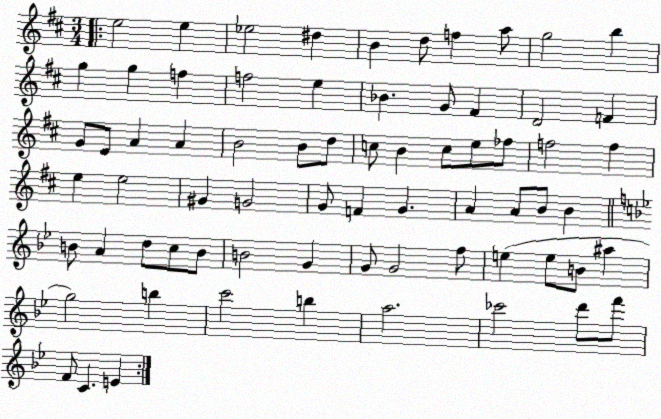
X:1
T:
M:3/4
L:1/8
K:D
|: e4 e2 | _e4 ^d2 | B2 d =f2 a | g4 b2 |
g2 g2 =f2 | =f4 e2 | _B3 G F2 | D4 =F2 |
G E A2 A2 | B4 B d | =c B2 =c e _f | =f4 =f2 |
e2 e4 | ^G2 =G4 | G =F2 G3 | A2 A B B2 ||
K:Bb
=B A2 d c =B | =B4 G2 | G G4 f | (=e2 =e =B ^a2 |
g4) =b2 | c'4 =b2 | a6 | _c'4 d' f' |
F C3 =E2 :|